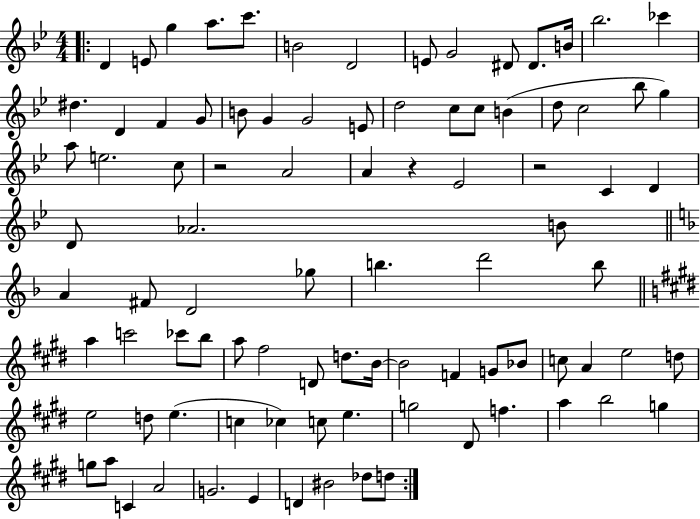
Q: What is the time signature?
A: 4/4